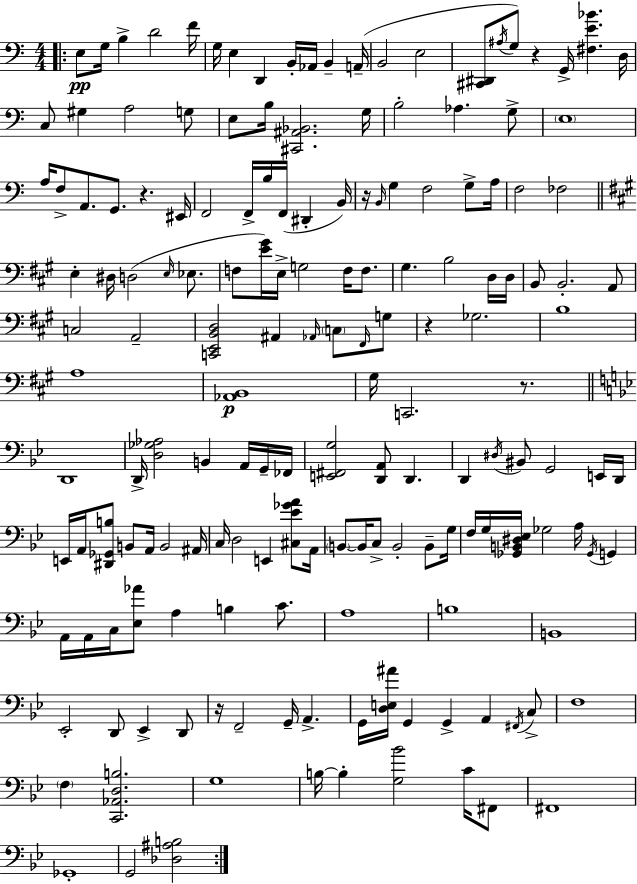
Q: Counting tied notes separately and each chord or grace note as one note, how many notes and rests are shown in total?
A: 166